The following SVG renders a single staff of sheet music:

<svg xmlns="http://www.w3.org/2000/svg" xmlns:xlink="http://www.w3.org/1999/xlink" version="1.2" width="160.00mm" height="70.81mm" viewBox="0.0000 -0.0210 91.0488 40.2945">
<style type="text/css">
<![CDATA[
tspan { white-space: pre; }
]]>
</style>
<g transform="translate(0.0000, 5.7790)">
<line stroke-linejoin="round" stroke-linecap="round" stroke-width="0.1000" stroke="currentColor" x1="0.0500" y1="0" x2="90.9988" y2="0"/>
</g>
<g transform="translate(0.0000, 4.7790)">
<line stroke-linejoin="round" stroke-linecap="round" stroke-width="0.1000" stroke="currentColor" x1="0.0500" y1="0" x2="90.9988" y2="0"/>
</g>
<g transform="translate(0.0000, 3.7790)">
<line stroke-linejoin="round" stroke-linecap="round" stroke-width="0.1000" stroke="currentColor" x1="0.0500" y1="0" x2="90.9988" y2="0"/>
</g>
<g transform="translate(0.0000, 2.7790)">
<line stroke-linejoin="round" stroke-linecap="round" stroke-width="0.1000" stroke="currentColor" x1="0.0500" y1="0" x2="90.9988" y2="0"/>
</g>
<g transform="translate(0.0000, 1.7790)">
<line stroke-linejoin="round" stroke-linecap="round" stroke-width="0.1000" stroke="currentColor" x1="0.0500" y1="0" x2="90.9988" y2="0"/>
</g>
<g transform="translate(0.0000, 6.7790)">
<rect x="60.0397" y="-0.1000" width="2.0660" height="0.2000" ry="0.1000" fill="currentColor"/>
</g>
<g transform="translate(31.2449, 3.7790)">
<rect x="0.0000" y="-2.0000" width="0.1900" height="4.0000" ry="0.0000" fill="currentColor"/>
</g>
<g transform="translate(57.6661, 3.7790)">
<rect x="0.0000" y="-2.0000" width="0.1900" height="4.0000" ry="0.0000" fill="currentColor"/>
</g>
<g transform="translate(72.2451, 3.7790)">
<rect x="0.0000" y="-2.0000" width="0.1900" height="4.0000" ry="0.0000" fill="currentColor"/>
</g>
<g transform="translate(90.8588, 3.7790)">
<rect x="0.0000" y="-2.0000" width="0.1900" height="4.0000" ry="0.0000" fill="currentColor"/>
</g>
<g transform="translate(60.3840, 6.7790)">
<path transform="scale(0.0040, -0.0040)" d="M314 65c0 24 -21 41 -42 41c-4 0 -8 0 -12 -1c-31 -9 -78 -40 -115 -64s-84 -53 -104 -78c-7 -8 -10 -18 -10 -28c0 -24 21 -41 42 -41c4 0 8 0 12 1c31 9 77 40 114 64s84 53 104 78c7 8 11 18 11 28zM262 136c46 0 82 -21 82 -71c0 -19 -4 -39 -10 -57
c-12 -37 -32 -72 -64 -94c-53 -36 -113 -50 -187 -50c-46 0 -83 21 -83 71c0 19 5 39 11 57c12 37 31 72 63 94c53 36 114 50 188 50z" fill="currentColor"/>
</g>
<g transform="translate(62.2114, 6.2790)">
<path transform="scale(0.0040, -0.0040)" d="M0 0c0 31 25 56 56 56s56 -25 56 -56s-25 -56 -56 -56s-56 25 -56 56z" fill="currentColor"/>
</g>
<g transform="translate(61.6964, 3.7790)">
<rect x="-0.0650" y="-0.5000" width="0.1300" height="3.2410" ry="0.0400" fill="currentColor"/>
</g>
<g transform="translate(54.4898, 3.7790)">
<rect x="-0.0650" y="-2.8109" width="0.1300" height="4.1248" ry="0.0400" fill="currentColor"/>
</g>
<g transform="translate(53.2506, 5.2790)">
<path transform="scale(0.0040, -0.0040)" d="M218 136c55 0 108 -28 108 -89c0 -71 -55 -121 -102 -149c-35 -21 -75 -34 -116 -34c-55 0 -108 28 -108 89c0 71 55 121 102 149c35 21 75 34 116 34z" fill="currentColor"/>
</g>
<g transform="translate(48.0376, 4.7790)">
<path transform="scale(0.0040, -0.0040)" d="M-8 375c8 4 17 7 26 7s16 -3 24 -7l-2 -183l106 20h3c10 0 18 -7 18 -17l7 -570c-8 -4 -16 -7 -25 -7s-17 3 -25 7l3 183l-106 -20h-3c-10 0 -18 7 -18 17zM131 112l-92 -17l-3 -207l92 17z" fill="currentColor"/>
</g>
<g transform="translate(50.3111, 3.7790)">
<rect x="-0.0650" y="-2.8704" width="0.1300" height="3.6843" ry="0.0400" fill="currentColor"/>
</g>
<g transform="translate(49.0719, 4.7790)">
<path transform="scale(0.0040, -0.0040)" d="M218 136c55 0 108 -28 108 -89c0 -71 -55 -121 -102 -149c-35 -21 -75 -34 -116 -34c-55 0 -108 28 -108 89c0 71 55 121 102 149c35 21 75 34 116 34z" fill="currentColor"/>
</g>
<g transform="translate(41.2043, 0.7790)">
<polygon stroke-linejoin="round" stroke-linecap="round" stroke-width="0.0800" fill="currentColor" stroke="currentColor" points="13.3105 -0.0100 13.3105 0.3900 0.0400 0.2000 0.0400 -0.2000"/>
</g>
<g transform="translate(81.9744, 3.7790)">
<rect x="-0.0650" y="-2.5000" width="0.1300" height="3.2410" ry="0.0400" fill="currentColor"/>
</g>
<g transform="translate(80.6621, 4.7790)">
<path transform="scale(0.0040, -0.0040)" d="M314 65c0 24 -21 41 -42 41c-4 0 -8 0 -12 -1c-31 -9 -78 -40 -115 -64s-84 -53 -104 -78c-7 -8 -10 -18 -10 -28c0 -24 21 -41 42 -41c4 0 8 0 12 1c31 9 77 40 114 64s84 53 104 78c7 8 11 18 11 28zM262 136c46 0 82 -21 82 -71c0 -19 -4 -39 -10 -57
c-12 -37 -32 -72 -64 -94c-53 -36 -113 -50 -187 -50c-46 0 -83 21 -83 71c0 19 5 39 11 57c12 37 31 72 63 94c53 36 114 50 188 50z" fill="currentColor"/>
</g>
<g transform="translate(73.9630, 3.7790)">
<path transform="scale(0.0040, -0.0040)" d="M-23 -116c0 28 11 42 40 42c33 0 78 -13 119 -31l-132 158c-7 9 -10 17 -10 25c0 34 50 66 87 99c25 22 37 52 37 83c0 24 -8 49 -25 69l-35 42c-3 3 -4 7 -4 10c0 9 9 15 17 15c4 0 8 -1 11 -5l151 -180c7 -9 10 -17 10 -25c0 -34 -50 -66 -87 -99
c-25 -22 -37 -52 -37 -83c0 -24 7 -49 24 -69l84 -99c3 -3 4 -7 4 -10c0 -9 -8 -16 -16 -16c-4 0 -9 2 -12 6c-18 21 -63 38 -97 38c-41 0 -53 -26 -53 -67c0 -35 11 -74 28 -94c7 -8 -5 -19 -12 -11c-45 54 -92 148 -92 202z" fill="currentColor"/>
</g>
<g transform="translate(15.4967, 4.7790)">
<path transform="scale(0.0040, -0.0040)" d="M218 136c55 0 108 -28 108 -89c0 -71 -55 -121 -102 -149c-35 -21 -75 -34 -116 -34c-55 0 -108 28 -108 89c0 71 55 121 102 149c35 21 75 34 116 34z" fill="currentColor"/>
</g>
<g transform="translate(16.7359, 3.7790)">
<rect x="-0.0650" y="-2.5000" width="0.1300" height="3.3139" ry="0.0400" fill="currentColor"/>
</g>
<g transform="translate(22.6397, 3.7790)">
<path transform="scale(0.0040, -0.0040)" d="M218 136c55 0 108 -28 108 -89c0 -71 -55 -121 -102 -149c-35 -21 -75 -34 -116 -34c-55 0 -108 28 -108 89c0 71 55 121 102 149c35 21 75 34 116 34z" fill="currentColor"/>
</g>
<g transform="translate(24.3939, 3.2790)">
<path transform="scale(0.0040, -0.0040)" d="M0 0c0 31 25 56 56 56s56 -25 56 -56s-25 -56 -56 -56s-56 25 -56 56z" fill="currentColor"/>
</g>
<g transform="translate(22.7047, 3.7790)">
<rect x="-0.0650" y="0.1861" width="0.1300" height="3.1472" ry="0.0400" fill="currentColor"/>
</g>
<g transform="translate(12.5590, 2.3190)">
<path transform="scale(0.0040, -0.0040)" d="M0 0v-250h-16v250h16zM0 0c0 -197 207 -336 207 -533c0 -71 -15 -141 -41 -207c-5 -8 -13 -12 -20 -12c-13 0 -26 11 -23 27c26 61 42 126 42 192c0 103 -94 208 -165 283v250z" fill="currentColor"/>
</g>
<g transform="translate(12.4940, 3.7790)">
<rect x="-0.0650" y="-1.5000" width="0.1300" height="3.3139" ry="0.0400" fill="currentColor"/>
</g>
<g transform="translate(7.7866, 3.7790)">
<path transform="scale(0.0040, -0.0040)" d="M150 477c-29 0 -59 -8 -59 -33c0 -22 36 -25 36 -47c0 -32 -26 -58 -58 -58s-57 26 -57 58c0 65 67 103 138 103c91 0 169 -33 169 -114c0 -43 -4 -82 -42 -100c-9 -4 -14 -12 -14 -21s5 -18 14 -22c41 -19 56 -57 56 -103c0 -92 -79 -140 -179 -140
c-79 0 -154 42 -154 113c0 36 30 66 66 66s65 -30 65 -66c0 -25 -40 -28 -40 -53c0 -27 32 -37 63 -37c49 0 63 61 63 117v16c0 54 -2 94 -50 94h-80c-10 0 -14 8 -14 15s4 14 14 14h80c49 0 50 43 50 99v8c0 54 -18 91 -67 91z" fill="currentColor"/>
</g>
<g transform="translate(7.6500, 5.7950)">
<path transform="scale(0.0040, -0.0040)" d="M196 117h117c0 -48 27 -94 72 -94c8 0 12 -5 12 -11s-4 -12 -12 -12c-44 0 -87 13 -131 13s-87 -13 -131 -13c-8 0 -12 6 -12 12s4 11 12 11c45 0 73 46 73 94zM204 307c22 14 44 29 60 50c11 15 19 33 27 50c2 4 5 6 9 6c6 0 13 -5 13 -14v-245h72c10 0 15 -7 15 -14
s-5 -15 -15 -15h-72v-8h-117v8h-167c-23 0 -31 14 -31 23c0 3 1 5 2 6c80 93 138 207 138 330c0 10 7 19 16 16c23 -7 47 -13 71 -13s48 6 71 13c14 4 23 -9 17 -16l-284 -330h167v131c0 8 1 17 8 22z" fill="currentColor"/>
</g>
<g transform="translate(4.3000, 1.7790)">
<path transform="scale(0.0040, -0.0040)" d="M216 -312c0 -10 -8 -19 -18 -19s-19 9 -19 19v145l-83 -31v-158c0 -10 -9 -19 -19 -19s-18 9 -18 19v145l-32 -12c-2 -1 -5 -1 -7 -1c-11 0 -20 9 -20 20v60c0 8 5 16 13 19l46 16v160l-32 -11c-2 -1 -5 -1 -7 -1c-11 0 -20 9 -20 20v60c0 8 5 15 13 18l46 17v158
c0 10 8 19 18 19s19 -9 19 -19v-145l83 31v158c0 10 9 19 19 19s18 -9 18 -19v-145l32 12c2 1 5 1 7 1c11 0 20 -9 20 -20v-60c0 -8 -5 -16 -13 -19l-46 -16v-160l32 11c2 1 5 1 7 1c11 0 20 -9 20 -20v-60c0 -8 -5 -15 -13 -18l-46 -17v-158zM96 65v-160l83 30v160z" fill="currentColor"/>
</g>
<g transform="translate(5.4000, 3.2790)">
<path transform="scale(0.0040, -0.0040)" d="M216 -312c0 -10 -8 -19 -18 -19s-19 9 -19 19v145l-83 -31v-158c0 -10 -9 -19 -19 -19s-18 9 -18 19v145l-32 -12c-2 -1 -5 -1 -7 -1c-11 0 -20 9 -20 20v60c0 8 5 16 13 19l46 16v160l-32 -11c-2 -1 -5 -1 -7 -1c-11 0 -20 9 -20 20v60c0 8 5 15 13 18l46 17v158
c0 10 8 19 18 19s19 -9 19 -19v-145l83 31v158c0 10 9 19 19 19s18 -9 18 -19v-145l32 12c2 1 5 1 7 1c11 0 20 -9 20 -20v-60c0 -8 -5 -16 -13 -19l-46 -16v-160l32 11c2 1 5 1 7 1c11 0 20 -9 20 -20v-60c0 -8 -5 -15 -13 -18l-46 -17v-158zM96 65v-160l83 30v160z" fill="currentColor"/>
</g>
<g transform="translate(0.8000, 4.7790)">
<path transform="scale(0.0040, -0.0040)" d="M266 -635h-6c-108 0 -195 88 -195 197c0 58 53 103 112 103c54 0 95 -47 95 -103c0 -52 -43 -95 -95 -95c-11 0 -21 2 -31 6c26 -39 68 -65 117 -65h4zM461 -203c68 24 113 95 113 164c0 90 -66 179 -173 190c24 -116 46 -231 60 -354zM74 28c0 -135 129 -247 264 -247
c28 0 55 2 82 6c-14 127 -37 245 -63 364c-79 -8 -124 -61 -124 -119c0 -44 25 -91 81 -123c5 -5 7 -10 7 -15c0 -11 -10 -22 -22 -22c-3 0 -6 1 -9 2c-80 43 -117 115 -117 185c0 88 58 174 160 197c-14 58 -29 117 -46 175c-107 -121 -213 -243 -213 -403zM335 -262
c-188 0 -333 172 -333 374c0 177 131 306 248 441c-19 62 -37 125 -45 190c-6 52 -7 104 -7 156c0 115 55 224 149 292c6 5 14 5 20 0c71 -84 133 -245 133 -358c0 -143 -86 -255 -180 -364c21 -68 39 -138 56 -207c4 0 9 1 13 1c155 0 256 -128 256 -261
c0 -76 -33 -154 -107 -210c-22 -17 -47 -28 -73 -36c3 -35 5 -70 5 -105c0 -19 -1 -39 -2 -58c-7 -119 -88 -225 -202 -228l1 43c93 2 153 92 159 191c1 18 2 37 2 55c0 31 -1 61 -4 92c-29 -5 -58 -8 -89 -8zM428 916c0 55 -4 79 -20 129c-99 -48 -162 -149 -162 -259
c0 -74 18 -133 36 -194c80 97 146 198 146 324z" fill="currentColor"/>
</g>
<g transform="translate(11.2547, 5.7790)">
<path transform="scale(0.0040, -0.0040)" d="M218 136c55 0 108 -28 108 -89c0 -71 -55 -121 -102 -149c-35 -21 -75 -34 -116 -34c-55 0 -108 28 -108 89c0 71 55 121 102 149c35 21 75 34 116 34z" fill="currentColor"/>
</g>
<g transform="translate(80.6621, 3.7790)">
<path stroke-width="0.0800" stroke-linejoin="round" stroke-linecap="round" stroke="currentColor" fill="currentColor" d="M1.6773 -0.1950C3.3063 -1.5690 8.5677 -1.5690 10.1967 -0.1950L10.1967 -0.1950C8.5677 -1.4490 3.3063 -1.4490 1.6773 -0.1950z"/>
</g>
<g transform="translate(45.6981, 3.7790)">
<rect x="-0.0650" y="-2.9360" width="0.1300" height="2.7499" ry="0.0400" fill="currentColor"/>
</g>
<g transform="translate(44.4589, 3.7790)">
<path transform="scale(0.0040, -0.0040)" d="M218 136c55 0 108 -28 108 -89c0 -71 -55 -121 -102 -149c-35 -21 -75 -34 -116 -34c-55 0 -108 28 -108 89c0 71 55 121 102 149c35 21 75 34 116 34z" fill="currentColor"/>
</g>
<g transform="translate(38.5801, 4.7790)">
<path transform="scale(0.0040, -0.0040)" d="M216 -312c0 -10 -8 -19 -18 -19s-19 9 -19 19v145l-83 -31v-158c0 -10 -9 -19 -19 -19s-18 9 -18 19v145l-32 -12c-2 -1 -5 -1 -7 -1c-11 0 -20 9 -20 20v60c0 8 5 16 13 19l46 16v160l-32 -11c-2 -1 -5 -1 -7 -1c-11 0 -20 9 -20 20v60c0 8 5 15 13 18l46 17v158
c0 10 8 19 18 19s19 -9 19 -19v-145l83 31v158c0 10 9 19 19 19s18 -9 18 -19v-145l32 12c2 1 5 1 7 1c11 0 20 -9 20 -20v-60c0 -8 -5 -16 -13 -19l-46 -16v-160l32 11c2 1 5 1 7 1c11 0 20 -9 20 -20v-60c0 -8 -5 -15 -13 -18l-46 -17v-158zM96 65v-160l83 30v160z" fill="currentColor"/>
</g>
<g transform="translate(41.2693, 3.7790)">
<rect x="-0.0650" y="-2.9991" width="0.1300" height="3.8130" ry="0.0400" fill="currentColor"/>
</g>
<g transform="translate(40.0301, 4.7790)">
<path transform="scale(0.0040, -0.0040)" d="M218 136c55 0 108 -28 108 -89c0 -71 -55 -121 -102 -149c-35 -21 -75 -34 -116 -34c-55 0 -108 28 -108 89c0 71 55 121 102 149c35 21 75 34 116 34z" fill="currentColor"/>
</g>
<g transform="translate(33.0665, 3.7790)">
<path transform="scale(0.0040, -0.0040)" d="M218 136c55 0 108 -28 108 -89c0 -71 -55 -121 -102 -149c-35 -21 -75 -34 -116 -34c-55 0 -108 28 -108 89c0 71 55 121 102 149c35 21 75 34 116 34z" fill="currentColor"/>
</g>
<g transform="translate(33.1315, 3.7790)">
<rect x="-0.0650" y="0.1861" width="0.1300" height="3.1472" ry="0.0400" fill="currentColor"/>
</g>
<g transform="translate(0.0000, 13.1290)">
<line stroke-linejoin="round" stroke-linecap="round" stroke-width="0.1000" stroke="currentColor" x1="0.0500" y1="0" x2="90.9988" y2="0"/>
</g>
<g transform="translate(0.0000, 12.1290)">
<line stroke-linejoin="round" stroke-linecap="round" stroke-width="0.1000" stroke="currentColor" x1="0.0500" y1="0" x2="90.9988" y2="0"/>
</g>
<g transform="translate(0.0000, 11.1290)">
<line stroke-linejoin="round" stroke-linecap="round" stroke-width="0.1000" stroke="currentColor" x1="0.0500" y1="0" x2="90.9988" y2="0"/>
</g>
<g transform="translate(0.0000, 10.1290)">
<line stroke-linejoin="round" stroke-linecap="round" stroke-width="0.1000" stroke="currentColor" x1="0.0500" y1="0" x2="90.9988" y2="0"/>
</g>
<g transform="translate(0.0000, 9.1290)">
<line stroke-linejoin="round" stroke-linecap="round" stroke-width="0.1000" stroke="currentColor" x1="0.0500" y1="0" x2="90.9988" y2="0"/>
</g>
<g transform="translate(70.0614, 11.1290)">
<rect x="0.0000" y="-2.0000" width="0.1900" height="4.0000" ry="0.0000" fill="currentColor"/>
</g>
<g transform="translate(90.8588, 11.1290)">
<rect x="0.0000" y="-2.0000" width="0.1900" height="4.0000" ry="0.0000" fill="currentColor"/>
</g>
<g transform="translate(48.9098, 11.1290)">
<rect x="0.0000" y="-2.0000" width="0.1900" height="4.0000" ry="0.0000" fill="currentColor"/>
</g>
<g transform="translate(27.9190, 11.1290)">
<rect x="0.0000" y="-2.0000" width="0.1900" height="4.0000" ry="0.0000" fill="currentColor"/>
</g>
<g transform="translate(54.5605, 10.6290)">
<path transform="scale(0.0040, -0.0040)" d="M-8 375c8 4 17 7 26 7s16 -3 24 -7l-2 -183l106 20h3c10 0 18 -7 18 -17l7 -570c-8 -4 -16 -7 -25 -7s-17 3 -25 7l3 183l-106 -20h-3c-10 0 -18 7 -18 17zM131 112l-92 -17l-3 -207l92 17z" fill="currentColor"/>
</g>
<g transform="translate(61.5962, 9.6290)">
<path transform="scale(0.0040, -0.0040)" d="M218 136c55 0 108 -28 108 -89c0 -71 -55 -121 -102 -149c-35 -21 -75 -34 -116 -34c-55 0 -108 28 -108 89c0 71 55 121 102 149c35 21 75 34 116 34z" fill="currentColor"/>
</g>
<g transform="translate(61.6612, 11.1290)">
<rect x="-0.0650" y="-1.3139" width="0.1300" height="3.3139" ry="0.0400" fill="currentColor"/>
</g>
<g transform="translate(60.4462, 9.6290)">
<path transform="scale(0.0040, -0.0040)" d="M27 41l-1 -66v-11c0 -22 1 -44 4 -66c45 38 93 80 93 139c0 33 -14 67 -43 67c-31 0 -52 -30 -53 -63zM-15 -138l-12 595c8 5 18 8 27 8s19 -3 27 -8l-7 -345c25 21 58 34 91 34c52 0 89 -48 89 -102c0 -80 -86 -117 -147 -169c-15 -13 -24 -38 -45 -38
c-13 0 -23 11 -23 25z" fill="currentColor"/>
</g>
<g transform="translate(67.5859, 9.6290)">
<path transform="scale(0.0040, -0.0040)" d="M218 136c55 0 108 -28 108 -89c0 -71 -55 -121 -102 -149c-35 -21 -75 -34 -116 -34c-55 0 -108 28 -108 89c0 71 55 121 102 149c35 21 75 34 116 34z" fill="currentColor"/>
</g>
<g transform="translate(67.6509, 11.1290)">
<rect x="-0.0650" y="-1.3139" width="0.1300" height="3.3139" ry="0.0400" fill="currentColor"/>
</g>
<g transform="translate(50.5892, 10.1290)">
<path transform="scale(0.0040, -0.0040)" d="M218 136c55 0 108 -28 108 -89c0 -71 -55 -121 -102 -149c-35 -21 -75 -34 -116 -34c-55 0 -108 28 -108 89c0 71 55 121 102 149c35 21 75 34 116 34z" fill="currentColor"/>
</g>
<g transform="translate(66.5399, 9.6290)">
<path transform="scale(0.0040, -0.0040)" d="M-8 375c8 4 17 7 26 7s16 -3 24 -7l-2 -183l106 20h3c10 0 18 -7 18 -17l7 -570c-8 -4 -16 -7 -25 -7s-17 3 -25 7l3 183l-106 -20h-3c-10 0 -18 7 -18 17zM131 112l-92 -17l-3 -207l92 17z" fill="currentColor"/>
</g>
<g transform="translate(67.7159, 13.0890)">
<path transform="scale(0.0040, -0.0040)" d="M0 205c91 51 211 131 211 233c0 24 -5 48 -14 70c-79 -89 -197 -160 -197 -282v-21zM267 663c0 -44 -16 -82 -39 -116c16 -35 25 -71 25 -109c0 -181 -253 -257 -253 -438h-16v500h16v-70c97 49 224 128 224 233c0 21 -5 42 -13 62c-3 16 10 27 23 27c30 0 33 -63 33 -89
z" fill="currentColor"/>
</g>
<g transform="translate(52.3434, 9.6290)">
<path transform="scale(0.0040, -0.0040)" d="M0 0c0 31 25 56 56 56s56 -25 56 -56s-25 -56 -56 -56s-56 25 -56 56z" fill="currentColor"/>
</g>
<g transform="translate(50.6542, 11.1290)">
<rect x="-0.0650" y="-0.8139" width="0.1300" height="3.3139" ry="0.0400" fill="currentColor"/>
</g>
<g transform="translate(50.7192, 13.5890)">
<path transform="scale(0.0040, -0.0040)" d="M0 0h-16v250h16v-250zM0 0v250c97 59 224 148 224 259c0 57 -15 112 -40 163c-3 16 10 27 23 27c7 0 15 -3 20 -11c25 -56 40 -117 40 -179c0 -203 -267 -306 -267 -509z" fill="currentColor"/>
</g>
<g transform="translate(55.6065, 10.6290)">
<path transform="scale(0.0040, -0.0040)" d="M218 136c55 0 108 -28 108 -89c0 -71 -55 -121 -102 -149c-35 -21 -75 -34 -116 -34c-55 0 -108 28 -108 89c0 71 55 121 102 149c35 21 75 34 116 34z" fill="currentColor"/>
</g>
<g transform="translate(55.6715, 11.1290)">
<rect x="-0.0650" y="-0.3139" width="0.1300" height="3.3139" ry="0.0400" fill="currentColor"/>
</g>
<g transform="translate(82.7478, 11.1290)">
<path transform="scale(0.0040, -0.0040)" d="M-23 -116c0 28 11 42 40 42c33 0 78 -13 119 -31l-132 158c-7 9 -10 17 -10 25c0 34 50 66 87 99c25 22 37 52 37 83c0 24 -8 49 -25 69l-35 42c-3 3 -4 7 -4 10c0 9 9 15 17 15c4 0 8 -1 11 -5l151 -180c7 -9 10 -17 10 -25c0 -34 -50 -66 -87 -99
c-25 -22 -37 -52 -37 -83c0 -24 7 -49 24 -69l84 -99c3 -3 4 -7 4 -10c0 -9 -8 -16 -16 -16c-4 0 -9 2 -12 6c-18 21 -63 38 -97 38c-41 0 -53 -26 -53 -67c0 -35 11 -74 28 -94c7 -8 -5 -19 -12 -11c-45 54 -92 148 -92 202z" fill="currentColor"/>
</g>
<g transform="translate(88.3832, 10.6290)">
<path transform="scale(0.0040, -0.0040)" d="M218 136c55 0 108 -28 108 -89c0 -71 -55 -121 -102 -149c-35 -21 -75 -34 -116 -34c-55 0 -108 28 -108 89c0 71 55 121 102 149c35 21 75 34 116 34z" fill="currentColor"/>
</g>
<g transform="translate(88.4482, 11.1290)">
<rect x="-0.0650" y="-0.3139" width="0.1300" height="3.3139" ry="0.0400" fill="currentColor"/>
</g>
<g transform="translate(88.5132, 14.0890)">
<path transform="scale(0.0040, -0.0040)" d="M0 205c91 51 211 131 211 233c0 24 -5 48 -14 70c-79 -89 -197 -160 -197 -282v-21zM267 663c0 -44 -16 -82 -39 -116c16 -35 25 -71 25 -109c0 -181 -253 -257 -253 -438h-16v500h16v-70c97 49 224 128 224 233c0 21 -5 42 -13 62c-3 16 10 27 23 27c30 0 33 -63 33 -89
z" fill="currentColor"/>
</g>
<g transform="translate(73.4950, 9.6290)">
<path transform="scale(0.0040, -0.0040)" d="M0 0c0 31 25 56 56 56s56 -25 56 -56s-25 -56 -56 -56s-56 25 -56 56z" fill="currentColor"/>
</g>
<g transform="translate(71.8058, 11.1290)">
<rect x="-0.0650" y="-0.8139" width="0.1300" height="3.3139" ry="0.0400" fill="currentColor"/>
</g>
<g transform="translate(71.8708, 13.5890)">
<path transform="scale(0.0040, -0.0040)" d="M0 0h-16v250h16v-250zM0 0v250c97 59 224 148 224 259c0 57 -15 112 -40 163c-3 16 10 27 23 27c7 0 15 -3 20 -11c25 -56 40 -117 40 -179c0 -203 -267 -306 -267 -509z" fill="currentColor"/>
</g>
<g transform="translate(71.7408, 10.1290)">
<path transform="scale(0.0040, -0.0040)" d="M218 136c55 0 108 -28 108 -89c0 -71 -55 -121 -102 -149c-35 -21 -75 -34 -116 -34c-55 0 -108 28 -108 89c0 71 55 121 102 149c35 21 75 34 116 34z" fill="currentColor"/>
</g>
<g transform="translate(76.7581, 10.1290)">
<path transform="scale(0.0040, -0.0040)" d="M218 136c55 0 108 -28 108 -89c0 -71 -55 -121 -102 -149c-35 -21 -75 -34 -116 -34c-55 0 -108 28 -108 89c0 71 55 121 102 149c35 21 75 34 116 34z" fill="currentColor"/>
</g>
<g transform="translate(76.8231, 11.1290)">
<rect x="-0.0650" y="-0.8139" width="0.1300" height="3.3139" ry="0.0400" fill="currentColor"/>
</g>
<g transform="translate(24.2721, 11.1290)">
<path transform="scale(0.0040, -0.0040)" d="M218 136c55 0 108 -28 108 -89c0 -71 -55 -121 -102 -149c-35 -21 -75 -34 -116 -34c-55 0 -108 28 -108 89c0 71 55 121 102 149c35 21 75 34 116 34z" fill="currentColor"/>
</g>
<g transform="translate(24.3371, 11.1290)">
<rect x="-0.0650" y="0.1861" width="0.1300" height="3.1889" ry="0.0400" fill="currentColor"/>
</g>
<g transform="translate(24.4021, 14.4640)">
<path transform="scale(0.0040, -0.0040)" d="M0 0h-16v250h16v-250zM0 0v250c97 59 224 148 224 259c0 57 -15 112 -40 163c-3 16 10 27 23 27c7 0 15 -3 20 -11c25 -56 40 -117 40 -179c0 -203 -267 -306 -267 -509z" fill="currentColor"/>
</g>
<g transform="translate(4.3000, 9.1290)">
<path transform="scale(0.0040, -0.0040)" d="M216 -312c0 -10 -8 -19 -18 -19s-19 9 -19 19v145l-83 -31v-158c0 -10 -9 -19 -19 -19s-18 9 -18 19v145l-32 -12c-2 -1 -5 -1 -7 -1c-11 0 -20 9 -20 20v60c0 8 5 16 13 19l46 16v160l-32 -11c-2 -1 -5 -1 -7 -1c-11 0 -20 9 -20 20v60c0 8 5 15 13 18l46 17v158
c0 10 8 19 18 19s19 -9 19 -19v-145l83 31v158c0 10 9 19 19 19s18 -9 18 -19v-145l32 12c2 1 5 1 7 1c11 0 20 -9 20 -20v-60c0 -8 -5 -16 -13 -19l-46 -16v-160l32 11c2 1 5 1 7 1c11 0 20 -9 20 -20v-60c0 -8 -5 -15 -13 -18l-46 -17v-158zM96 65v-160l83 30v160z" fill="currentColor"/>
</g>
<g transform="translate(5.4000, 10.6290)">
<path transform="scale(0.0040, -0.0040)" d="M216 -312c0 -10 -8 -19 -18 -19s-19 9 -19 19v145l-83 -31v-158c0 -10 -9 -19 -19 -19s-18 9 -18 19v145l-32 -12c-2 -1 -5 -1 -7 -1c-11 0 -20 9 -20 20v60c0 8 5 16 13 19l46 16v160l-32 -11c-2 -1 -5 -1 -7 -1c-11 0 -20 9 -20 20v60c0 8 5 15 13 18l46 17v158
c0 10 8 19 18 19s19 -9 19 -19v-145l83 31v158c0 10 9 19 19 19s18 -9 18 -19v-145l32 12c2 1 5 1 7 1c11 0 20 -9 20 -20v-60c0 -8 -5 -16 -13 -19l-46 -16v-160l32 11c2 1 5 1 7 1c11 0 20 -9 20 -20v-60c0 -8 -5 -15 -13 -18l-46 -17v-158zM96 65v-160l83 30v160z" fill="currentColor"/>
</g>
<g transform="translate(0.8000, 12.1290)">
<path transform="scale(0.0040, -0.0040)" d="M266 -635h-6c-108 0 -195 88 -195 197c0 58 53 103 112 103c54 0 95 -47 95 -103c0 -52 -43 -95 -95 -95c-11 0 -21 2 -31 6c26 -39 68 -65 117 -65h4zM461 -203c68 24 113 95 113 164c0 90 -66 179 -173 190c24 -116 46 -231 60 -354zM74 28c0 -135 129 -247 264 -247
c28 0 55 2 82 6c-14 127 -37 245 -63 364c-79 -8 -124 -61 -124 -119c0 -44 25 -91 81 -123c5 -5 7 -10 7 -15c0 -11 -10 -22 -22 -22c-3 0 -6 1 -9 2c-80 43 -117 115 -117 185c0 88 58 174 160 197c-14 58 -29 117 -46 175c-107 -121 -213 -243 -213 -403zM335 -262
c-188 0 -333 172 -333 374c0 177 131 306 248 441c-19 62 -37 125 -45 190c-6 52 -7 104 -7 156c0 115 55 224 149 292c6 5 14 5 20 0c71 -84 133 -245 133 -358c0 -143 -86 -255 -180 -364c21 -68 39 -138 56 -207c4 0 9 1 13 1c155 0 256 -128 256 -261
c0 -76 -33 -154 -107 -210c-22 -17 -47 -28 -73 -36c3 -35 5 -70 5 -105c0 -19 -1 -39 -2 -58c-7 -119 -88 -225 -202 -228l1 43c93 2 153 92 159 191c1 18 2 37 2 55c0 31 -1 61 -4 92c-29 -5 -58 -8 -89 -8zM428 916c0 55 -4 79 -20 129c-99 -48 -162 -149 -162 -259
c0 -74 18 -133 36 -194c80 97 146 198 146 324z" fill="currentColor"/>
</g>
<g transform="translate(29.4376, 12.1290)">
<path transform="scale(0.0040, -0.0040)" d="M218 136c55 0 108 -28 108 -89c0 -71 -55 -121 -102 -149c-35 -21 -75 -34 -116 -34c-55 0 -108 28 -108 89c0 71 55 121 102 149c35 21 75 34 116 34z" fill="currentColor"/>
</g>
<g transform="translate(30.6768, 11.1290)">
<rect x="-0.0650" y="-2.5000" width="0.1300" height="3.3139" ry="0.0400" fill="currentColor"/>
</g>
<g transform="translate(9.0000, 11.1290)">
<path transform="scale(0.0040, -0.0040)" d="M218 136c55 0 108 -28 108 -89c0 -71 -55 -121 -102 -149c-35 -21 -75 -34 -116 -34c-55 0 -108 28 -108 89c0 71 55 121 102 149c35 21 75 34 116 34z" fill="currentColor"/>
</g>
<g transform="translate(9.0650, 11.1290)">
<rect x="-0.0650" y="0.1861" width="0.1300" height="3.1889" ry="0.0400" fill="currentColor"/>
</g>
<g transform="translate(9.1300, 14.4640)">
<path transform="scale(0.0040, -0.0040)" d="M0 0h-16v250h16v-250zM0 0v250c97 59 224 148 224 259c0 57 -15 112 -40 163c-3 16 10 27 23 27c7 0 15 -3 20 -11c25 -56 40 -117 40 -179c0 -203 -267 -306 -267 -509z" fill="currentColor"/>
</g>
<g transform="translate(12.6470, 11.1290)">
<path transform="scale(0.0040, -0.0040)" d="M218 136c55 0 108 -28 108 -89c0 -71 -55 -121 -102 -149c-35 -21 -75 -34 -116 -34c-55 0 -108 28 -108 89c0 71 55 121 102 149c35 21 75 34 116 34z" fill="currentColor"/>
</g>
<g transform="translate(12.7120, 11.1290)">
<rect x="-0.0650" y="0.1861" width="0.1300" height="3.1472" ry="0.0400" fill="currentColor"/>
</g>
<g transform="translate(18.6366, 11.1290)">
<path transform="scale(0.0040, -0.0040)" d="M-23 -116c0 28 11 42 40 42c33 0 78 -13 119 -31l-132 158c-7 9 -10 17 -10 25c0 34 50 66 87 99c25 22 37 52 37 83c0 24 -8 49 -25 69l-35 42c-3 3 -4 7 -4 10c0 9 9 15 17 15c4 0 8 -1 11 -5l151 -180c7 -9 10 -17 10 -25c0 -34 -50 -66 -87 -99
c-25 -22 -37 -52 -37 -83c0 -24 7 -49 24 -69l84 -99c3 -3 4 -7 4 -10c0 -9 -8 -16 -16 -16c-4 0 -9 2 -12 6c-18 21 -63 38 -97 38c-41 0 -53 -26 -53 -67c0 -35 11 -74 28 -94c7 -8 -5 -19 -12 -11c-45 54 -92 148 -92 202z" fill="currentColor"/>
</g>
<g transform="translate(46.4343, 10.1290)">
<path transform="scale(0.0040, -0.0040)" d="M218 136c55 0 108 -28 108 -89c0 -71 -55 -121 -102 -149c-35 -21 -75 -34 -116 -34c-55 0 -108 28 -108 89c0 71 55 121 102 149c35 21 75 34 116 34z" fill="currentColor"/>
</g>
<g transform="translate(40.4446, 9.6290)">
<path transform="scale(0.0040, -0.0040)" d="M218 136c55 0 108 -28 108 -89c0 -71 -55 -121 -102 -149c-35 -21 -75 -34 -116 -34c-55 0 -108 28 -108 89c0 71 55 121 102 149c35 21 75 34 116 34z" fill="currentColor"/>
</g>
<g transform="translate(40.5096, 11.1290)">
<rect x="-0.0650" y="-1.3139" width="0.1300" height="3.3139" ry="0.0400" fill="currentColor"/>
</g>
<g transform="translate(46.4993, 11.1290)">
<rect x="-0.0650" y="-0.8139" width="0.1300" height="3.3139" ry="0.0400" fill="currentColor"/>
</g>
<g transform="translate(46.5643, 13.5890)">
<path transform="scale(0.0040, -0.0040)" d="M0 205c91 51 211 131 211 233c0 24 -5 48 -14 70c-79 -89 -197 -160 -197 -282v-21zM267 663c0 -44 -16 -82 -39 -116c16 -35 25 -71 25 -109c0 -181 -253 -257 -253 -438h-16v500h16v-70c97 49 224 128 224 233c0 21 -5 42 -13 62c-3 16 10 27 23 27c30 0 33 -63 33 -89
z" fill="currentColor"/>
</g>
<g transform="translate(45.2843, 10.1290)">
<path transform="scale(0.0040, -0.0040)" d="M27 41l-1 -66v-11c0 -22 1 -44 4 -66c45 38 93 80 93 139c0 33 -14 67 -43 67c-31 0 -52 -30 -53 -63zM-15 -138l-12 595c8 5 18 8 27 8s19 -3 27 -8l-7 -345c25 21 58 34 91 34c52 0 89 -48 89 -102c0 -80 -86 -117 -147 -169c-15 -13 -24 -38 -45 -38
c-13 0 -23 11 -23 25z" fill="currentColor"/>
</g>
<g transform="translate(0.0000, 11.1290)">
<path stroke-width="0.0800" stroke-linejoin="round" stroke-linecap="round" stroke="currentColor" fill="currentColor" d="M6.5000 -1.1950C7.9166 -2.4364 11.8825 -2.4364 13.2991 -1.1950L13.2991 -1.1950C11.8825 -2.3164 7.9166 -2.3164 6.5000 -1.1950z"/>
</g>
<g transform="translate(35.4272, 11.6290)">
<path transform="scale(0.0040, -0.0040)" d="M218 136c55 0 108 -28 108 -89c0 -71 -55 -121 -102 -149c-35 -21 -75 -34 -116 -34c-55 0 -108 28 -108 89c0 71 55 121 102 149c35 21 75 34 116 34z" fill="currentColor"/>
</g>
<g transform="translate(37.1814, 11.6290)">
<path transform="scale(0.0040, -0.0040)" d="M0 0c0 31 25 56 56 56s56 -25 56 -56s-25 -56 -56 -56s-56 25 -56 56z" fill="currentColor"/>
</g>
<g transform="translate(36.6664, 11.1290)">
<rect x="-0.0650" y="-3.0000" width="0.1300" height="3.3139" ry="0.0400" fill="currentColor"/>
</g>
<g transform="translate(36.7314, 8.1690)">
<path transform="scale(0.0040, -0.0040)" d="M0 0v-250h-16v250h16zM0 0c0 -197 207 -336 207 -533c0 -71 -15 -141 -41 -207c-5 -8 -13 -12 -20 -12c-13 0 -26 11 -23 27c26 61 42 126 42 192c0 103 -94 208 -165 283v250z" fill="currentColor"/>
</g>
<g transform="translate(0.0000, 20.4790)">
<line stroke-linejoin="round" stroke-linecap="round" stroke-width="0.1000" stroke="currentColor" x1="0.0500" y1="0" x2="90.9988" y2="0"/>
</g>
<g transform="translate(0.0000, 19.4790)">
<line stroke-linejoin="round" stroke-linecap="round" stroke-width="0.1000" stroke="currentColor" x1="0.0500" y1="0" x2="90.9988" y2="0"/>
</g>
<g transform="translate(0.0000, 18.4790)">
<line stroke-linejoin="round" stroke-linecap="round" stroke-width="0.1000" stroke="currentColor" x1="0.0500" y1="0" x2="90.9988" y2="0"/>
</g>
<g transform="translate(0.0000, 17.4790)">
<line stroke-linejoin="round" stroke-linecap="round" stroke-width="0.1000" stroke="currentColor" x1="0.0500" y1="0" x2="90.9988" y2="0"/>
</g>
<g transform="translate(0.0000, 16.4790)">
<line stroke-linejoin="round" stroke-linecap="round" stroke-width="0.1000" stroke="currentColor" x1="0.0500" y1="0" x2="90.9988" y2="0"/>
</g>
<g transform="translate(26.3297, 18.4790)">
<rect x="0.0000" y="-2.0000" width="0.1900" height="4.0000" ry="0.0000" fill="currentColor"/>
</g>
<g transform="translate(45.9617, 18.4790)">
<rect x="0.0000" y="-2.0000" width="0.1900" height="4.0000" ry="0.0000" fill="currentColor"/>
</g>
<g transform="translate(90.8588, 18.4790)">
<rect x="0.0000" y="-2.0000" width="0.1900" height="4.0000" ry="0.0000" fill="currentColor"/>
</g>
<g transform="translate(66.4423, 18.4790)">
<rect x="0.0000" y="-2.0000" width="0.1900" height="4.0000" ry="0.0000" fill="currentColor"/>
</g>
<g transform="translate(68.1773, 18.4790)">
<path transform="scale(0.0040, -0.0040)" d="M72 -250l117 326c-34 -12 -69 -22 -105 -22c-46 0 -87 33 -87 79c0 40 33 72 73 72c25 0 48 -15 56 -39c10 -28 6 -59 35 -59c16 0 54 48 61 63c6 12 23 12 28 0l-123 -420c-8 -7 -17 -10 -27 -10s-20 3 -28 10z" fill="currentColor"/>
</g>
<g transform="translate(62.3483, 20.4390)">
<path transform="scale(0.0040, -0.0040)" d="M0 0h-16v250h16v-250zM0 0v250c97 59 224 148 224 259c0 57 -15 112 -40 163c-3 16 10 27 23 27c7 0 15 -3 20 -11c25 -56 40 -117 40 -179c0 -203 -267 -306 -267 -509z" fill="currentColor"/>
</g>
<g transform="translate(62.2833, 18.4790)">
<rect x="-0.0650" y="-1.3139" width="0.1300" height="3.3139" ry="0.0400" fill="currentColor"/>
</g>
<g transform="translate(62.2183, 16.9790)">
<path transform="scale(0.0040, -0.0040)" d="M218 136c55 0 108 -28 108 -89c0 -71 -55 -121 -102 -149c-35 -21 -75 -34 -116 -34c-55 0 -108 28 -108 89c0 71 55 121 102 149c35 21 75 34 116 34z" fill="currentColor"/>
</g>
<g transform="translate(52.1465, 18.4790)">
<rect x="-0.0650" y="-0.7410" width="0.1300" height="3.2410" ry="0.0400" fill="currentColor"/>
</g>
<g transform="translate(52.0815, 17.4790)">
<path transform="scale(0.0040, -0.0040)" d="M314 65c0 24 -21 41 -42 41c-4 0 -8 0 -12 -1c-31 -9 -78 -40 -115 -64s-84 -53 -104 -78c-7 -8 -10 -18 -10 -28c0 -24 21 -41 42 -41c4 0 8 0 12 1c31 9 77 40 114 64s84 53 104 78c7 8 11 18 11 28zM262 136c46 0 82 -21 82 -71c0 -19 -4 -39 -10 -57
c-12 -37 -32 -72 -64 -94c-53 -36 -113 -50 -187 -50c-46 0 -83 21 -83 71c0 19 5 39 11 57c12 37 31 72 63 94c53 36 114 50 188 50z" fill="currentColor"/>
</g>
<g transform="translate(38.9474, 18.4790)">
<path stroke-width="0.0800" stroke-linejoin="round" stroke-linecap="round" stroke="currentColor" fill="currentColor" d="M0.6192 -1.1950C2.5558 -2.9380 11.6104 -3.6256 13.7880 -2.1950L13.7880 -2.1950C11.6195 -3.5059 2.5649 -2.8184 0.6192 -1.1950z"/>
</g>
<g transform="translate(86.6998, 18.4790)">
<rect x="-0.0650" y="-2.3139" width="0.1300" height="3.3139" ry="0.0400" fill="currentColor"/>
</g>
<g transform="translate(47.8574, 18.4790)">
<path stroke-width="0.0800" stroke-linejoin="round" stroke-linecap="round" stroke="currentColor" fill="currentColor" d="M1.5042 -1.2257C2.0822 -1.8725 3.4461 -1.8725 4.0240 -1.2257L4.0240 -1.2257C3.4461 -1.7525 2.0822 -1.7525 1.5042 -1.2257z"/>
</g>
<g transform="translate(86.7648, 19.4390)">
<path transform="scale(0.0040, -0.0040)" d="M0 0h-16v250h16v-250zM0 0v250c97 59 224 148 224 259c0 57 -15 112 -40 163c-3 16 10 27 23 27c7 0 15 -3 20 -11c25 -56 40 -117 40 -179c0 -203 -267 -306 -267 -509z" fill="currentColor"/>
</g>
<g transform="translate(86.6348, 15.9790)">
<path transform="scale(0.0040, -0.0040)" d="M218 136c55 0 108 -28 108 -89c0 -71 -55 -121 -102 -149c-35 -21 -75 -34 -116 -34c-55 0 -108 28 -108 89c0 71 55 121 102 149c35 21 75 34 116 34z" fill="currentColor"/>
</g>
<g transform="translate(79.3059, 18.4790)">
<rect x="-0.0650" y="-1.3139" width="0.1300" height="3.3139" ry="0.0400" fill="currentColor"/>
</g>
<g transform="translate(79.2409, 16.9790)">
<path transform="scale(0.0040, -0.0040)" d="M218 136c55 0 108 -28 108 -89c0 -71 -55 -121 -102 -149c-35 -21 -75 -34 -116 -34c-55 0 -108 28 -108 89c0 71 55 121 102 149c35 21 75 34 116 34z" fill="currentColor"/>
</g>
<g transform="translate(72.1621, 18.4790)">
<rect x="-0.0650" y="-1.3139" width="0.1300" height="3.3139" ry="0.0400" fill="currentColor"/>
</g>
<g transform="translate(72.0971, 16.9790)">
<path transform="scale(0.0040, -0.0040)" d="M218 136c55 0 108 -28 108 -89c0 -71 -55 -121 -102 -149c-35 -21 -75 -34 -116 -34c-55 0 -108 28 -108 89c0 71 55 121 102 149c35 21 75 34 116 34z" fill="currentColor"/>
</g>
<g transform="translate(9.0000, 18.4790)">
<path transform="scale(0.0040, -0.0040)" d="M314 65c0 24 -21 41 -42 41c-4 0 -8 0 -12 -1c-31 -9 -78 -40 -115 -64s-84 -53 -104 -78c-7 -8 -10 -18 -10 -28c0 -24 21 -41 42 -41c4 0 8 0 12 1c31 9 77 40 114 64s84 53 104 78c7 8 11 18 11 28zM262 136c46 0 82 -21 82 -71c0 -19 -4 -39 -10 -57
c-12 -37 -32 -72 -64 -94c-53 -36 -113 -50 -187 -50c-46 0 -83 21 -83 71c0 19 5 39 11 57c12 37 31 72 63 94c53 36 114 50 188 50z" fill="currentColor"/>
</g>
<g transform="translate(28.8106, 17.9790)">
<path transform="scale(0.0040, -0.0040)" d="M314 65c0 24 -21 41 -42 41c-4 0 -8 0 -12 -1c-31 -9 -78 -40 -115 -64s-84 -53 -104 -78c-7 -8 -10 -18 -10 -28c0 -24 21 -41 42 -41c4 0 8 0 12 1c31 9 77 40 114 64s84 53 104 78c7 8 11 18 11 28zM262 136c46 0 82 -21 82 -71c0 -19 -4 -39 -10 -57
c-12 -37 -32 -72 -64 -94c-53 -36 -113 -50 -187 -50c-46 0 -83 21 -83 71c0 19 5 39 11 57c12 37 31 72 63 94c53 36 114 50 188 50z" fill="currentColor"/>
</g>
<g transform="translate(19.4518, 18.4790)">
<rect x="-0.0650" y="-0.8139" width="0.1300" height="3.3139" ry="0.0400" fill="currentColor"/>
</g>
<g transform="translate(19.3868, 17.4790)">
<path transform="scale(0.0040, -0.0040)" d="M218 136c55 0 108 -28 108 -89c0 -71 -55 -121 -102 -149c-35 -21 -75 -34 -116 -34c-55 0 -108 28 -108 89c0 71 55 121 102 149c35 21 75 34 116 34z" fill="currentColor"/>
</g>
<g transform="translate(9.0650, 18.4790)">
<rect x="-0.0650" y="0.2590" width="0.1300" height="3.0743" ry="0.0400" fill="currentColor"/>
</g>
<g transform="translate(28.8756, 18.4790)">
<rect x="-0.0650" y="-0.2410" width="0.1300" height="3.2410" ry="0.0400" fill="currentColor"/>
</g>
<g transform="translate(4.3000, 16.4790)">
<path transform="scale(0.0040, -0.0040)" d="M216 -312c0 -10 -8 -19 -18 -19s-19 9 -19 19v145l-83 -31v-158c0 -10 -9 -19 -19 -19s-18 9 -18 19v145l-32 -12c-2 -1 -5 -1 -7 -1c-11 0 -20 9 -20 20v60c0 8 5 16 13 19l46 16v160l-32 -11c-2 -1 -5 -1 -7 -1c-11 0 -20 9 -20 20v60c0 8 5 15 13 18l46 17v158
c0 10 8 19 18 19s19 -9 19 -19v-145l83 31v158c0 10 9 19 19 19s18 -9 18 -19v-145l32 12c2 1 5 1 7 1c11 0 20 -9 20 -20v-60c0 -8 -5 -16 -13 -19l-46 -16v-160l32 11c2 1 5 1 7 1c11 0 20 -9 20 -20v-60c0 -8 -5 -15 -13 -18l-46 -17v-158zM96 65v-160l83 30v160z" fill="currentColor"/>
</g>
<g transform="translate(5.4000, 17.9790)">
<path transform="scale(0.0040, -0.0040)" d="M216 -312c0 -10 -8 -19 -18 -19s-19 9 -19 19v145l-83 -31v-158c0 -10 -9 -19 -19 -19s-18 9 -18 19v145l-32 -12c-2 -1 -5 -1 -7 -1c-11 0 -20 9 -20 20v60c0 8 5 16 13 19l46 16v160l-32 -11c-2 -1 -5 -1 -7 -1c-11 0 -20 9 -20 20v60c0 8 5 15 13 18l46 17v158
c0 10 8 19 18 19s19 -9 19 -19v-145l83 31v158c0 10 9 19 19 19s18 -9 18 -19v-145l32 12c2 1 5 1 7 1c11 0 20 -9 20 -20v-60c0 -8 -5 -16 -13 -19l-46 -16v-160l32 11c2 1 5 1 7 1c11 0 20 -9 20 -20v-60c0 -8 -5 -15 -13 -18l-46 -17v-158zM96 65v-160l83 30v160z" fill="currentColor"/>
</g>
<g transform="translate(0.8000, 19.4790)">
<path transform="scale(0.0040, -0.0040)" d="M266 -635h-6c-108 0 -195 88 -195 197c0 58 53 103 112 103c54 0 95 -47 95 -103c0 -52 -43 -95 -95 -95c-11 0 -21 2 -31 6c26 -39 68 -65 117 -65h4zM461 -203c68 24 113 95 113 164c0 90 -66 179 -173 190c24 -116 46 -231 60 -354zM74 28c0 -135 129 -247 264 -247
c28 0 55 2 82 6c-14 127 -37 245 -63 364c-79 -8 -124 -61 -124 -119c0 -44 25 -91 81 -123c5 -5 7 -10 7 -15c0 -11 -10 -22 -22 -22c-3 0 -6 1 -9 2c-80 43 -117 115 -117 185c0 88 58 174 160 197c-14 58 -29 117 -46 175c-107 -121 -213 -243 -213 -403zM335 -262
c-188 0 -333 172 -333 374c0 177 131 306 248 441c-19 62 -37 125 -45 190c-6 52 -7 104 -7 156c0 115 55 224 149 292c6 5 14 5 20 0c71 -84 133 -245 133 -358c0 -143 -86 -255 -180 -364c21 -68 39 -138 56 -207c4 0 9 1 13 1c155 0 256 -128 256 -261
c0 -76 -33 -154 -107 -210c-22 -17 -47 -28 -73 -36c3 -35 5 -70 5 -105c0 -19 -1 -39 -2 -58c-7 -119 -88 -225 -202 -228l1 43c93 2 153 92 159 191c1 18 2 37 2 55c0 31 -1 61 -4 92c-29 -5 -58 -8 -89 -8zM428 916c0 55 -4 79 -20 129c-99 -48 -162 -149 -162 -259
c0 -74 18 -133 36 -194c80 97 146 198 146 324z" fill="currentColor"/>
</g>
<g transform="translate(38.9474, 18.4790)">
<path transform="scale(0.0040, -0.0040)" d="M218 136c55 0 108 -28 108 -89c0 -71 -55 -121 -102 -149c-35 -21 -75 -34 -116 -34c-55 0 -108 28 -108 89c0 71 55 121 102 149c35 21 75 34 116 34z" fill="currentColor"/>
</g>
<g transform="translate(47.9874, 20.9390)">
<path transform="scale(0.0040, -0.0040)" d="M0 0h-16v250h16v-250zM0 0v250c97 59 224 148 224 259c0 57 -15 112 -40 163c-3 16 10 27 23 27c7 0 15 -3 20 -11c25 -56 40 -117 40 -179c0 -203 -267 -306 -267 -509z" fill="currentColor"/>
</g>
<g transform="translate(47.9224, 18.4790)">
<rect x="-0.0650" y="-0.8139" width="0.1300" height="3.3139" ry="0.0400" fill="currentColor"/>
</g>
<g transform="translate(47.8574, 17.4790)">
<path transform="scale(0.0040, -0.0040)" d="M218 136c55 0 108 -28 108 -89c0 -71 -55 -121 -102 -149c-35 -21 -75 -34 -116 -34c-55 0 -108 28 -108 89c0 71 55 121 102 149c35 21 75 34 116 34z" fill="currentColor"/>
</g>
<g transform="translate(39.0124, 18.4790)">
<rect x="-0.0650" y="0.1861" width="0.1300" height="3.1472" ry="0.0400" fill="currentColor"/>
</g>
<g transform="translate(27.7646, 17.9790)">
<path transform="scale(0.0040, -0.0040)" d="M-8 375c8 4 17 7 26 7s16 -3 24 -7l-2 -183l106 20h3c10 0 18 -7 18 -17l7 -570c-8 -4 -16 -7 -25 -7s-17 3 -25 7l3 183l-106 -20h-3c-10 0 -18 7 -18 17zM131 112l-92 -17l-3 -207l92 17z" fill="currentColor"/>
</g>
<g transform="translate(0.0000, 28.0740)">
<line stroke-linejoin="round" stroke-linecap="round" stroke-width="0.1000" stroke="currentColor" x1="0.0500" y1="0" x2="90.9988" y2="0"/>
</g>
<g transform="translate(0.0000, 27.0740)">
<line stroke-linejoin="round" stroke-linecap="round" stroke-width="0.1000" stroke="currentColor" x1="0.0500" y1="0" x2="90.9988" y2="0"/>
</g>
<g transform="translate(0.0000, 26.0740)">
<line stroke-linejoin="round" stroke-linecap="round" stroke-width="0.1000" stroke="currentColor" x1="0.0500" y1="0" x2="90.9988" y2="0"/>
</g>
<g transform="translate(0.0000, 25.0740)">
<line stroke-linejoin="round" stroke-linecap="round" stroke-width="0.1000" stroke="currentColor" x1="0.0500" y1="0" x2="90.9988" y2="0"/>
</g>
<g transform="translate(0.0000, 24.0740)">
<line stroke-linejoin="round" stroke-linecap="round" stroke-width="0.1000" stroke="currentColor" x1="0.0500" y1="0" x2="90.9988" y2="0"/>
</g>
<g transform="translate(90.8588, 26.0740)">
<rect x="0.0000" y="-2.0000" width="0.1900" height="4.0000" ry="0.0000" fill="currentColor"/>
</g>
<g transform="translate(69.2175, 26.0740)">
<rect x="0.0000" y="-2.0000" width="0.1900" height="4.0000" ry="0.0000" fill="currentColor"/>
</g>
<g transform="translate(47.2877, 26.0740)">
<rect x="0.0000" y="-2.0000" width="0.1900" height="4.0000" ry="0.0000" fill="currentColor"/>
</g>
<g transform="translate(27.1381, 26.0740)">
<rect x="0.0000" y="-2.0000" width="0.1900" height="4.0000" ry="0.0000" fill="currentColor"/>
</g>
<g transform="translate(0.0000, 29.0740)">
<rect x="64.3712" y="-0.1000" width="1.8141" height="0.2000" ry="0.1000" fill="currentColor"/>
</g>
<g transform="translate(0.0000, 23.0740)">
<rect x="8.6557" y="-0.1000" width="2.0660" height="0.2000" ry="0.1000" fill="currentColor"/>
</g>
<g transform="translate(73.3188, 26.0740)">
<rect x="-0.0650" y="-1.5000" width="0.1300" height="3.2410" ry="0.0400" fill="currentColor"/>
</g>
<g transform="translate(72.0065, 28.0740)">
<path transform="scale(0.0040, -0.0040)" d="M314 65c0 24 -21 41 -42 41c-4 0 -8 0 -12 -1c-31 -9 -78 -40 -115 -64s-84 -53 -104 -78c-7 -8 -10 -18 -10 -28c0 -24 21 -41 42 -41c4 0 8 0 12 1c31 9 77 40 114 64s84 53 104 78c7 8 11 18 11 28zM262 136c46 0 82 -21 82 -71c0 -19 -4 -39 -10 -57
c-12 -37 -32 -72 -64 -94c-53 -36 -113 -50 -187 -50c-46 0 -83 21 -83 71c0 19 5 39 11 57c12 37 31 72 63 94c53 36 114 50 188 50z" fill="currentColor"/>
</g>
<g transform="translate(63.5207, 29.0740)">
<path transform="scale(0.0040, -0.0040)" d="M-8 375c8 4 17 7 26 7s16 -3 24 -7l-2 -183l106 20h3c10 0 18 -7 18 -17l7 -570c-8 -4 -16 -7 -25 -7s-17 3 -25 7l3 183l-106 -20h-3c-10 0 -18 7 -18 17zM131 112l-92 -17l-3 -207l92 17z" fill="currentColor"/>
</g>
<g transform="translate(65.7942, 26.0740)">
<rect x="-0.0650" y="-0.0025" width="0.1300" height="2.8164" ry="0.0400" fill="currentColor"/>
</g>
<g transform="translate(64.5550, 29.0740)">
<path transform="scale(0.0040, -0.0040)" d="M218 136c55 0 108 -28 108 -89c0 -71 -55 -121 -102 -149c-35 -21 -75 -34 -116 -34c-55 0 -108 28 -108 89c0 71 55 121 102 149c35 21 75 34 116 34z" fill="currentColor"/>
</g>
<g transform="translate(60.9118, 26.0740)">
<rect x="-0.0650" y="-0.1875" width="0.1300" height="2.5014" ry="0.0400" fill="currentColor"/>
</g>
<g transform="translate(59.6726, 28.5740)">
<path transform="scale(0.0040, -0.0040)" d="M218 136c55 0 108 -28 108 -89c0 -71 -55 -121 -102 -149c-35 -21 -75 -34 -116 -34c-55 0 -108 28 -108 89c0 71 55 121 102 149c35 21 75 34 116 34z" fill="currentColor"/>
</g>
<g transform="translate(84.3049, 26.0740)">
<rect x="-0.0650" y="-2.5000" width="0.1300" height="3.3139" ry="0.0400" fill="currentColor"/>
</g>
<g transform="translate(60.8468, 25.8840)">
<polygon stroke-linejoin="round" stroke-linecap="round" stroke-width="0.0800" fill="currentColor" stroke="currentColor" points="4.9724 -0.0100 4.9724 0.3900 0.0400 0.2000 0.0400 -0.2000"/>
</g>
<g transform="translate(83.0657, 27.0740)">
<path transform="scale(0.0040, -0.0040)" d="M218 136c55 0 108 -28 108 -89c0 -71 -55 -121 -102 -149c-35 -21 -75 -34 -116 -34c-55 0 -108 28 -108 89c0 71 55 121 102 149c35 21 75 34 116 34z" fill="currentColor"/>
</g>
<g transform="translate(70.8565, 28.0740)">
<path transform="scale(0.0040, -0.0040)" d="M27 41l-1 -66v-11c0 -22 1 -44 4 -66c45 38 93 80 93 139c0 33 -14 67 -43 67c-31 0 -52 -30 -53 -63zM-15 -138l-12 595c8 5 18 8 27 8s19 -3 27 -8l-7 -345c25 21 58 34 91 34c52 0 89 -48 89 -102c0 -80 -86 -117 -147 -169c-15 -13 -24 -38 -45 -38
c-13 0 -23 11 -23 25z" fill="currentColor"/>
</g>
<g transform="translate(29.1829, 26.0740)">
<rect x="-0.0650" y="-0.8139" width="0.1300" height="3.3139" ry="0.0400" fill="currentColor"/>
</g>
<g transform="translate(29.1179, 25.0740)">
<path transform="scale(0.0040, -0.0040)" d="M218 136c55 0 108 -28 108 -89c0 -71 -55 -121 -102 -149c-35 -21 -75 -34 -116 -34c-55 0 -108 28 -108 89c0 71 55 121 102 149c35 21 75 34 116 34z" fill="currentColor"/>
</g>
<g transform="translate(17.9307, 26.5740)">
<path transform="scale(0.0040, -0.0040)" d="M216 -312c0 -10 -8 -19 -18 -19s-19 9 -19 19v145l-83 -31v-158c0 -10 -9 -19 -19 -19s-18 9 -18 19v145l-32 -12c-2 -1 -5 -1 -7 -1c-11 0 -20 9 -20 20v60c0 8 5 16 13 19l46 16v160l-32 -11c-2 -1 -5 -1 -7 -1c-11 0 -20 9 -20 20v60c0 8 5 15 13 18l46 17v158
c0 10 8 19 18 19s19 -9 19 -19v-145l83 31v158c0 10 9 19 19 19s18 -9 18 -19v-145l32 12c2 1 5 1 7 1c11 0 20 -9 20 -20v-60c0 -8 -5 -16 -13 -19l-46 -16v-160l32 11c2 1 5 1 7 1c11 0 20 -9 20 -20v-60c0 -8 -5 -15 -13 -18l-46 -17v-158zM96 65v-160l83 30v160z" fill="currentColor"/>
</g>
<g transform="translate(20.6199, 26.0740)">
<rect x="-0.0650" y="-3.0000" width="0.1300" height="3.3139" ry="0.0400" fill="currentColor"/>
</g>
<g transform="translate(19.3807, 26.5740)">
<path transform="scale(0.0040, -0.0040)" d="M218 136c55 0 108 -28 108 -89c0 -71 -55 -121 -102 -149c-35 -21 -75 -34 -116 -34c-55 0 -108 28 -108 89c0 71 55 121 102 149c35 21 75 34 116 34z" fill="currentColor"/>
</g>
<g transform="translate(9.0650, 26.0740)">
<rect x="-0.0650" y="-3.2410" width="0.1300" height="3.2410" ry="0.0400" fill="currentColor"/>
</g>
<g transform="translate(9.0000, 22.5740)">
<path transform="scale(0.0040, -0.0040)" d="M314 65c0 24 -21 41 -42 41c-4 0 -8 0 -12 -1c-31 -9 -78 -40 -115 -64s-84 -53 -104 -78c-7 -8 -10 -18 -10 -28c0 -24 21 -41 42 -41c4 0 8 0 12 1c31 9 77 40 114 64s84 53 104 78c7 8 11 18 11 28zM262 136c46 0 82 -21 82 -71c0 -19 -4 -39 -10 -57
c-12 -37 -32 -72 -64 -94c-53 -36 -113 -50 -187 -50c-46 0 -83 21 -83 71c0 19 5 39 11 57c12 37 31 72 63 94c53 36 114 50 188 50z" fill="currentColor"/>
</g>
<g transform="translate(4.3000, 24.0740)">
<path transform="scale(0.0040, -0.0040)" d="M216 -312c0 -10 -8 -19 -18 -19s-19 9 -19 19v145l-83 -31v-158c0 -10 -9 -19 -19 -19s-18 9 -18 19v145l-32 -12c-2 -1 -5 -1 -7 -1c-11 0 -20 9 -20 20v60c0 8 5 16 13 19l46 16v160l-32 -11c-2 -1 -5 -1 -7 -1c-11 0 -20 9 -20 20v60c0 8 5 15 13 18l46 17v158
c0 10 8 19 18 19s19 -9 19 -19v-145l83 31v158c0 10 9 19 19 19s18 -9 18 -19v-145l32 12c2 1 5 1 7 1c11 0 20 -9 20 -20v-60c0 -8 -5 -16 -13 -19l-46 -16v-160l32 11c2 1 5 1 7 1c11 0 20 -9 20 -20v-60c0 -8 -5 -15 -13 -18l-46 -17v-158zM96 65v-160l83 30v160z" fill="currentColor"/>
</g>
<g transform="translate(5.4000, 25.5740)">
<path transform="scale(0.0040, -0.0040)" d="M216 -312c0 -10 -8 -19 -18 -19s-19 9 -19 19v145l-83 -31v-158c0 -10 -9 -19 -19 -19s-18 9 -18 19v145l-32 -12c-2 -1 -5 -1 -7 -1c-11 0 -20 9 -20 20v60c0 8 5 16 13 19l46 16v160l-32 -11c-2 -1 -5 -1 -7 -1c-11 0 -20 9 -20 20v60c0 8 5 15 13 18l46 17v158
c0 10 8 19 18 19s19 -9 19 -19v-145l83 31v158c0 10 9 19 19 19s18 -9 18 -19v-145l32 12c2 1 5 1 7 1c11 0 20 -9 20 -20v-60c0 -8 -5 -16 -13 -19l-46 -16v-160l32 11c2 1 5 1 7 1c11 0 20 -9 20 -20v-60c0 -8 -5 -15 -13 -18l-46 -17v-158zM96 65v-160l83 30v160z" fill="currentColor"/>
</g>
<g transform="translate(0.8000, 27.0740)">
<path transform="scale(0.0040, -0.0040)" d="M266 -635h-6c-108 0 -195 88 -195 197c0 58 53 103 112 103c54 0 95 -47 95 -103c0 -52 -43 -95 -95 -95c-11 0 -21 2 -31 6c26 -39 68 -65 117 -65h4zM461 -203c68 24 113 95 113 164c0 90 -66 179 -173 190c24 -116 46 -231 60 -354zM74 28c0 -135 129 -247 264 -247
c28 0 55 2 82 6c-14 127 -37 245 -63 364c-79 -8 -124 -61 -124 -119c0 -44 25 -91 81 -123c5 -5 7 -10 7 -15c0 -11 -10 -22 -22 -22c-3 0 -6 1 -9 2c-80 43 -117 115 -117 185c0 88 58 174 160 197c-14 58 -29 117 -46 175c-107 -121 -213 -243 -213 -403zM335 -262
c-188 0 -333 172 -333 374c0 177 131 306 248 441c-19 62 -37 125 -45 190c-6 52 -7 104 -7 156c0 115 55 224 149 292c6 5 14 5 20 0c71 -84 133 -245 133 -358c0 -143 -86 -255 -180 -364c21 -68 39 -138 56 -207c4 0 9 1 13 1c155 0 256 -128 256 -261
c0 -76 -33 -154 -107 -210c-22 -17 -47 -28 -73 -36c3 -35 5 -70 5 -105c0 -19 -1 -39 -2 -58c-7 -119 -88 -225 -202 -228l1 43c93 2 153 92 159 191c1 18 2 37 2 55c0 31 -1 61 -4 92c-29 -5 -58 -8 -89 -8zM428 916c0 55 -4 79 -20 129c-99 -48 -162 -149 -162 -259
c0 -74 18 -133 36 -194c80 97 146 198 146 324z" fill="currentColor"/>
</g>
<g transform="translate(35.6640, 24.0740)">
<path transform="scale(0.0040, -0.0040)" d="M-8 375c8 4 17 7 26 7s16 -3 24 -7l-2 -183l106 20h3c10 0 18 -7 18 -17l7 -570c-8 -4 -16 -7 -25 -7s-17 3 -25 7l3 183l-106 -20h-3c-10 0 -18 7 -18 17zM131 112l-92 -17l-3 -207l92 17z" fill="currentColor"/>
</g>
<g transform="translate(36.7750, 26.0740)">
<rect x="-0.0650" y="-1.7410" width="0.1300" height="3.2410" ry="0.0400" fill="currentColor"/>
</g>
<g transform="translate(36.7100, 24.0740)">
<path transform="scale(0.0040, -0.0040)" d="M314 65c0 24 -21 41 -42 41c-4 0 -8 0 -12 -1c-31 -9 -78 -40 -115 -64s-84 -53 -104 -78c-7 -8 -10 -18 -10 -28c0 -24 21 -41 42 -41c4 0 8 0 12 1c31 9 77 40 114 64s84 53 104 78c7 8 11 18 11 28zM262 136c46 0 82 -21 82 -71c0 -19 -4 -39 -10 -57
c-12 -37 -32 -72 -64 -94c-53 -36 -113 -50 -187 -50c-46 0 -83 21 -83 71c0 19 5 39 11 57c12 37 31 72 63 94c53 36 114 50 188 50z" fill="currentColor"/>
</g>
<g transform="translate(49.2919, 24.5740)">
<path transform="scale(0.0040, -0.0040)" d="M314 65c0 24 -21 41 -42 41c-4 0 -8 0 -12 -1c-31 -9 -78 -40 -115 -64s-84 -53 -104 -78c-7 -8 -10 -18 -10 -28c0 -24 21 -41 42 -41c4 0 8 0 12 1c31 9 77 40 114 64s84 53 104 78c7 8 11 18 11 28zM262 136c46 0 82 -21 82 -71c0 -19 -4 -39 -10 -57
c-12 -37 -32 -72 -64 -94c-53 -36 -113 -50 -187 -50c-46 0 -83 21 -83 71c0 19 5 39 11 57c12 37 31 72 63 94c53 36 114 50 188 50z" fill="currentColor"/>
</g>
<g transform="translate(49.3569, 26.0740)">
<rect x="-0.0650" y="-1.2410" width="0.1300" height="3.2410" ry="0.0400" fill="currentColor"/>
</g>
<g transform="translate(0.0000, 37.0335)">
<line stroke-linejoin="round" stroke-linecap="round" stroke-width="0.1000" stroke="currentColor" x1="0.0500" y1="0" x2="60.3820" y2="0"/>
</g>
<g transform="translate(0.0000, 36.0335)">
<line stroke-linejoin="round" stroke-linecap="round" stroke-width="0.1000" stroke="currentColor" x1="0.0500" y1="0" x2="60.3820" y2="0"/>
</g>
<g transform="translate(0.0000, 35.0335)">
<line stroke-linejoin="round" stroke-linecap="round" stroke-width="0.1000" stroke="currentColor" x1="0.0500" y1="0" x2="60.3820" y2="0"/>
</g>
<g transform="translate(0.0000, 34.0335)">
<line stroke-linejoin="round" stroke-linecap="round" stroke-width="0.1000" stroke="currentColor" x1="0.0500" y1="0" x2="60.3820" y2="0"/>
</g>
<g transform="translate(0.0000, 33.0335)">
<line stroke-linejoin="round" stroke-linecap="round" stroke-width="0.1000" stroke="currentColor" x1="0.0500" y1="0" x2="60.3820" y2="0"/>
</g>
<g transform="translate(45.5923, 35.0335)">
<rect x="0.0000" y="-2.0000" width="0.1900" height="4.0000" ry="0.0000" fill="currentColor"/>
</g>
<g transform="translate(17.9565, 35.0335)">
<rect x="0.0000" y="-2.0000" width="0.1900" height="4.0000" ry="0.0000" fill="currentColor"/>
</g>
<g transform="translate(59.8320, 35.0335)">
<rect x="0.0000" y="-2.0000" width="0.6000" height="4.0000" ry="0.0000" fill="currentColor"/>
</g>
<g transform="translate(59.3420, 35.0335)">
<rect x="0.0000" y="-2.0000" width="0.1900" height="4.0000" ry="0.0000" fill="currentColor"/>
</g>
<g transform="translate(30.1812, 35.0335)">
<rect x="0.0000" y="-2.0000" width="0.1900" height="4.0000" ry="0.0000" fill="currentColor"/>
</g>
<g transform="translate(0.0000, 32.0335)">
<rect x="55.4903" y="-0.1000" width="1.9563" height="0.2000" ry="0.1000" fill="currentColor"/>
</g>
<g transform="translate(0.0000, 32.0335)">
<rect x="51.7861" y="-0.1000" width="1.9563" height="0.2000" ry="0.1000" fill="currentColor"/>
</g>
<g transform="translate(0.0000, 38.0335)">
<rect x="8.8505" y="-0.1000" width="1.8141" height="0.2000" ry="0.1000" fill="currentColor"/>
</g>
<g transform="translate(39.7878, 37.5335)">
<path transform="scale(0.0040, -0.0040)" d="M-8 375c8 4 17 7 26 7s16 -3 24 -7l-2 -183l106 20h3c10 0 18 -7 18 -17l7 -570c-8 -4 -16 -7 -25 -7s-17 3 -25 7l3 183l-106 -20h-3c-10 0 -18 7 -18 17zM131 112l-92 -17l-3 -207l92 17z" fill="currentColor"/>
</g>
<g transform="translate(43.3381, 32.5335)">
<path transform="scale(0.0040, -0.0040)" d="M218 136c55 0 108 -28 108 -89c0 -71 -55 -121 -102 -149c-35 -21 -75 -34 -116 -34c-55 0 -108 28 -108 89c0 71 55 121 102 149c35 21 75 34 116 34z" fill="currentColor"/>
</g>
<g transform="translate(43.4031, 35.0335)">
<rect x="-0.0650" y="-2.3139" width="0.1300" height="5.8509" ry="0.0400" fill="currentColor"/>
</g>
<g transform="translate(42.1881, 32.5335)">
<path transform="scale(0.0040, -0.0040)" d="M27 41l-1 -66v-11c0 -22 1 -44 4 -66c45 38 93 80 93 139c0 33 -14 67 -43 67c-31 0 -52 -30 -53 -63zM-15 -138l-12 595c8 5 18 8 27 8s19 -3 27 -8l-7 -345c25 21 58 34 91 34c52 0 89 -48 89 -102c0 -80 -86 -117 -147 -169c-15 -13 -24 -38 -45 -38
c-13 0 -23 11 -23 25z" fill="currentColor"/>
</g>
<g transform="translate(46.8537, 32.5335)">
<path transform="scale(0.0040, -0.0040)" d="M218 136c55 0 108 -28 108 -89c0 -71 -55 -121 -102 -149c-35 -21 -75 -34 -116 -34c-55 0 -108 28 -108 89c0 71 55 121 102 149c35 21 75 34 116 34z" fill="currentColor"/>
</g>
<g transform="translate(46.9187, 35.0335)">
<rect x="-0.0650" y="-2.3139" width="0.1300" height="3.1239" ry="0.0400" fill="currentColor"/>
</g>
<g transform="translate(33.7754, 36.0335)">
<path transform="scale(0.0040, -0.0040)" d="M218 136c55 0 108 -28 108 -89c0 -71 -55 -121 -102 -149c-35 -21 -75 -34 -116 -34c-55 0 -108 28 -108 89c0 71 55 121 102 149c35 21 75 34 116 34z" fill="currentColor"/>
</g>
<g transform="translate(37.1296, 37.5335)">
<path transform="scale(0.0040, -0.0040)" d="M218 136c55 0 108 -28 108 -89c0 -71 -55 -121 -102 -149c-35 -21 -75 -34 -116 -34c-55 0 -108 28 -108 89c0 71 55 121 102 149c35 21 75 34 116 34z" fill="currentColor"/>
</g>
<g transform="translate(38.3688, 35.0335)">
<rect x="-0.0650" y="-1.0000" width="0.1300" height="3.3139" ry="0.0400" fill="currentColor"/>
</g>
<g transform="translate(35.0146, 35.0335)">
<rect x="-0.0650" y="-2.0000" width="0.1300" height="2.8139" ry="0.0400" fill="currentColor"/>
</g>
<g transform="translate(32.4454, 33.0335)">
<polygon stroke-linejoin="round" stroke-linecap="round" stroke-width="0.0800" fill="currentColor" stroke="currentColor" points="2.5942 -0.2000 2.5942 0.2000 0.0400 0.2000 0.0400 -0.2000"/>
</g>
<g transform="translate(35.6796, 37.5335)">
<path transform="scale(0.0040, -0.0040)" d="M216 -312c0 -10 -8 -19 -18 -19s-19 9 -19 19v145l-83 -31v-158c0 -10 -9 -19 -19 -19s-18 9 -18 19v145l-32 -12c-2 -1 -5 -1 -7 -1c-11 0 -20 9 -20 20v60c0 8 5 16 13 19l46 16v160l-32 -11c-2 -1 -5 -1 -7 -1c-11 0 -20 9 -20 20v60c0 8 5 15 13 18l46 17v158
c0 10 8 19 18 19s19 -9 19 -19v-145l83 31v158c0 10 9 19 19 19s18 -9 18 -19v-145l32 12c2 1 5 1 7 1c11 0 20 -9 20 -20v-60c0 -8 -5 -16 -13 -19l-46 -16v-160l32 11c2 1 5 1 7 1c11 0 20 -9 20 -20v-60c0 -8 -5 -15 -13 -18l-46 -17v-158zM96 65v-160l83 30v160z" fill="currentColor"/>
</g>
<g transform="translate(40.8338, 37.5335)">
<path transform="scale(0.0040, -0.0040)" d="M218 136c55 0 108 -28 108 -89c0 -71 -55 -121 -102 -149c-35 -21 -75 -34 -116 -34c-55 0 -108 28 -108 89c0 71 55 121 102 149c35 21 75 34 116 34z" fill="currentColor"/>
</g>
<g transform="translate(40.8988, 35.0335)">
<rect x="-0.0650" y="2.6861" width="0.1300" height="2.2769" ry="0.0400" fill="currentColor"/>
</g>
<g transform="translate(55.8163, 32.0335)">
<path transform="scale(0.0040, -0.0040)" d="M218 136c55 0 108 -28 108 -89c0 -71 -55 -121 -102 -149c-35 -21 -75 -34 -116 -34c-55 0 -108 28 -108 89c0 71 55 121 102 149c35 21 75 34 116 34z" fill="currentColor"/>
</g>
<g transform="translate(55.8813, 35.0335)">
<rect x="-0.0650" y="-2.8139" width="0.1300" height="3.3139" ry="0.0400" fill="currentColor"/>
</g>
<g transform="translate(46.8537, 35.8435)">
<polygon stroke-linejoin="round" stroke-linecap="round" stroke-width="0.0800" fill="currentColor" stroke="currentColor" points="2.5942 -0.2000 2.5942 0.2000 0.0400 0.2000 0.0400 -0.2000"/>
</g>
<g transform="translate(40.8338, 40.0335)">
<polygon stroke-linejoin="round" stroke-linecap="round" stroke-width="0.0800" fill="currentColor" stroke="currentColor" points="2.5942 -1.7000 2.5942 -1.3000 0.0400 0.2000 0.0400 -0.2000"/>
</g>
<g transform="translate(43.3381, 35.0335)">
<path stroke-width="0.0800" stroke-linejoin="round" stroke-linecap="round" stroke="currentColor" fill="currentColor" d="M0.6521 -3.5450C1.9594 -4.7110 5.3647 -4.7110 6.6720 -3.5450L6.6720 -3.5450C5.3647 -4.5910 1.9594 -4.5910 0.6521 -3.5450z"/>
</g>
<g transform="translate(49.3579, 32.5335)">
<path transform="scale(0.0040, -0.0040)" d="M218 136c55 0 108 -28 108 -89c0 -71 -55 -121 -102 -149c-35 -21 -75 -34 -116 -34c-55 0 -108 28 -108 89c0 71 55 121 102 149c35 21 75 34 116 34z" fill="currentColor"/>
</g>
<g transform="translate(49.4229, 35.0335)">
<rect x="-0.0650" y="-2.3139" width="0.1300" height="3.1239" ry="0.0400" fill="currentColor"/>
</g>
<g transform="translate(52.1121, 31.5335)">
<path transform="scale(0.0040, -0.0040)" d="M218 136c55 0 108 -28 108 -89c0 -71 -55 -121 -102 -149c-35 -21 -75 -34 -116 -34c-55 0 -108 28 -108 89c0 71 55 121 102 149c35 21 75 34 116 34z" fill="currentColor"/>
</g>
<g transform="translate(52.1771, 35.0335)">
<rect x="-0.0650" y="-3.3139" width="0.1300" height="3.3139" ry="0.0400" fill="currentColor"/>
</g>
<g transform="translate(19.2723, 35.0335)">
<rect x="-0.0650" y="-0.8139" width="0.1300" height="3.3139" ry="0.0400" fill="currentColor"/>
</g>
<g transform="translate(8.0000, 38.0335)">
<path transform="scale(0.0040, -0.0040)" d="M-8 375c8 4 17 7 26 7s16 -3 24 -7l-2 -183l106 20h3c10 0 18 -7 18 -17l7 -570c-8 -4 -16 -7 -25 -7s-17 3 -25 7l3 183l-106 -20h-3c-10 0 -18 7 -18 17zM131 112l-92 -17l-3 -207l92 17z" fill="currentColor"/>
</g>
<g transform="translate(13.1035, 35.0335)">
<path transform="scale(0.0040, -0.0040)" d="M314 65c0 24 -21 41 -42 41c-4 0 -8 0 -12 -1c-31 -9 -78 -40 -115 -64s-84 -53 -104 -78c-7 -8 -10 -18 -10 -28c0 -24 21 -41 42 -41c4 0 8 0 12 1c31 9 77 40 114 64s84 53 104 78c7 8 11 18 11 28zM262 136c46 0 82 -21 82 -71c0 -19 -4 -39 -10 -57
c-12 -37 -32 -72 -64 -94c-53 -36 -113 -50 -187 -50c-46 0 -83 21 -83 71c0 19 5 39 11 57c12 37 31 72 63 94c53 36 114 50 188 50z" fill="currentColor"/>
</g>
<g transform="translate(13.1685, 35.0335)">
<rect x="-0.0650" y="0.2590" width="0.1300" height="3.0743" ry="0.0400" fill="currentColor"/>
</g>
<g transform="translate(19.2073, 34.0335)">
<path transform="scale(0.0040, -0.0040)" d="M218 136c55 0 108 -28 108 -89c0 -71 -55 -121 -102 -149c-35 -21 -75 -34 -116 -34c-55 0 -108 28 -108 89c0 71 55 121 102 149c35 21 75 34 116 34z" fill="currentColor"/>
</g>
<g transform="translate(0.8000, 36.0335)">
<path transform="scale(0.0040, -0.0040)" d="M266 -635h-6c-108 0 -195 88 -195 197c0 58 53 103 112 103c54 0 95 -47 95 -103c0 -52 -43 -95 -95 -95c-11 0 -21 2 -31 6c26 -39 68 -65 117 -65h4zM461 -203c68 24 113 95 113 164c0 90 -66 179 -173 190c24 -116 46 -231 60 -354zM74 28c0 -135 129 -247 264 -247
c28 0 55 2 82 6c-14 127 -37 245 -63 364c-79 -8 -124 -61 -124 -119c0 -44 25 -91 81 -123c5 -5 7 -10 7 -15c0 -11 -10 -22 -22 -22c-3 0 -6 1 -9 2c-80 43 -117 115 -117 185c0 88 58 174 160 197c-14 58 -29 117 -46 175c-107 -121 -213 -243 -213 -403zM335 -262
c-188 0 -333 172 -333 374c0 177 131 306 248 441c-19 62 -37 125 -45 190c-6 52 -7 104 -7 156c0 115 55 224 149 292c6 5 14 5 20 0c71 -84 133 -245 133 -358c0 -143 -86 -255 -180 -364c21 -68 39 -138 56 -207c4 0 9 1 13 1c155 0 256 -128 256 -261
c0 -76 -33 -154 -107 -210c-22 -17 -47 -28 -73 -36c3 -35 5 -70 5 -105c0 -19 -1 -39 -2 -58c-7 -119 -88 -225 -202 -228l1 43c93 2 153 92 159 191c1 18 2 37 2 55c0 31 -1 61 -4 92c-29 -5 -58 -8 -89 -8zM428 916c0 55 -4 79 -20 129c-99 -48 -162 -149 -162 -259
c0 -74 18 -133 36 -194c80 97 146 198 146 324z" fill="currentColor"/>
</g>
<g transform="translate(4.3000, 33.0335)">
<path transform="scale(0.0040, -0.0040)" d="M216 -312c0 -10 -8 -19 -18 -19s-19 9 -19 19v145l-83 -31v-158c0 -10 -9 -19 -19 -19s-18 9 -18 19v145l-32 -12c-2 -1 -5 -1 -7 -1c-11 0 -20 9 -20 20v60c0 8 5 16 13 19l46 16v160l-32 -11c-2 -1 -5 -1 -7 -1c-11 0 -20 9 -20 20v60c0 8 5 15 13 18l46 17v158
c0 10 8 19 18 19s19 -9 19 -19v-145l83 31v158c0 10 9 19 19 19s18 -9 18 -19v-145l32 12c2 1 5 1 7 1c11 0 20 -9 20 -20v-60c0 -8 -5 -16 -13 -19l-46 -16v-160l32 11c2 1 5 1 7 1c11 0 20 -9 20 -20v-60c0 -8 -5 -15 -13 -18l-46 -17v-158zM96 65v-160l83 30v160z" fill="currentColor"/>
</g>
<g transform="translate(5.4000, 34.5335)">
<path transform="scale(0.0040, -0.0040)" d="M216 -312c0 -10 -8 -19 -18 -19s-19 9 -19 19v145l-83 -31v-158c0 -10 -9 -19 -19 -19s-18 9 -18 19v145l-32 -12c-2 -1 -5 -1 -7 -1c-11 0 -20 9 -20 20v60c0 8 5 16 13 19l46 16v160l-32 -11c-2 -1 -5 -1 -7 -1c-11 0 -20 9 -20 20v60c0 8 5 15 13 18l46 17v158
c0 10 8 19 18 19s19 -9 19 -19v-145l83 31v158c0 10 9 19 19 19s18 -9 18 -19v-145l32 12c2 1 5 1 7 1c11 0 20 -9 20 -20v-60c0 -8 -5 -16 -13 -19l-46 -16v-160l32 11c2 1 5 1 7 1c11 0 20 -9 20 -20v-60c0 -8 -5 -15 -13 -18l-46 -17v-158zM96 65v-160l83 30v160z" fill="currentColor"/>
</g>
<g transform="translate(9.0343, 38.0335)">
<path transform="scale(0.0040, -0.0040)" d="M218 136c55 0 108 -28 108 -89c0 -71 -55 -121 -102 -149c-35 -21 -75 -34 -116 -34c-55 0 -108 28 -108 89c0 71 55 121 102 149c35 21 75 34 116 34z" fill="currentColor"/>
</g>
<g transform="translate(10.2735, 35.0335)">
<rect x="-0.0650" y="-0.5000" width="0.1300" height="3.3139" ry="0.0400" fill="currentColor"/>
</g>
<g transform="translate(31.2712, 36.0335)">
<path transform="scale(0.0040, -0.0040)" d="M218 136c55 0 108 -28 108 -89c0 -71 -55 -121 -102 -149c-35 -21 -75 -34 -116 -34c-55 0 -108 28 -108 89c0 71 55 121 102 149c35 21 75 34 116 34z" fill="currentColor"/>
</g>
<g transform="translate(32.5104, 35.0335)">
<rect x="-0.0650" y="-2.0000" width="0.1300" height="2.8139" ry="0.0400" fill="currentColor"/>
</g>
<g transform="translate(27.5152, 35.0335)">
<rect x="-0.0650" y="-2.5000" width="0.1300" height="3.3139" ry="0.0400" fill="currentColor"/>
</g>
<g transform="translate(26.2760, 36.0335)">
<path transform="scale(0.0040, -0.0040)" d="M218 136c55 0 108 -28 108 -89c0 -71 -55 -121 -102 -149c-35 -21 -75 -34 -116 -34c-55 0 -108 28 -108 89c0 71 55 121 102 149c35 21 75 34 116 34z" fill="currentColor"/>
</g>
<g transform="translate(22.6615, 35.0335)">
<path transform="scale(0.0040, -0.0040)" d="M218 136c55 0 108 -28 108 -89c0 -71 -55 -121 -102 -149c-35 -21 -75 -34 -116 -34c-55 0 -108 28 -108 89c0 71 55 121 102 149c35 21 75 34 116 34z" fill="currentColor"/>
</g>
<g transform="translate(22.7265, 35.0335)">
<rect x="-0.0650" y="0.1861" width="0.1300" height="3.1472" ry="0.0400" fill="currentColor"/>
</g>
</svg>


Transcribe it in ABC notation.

X:1
T:
M:3/4
L:1/8
K:D
E G2 B3 | B2 ^G B =G F | C6 | z2 (G4 |
B B2) z2 B | G2 A3/2 e2 _d/2 | d3/2 =c2 _e2 =e/2 | d3/2 d2 z2 c/2 |
B4 d2 | =c4 (B2 | d- d4) e | z e2 e2 g |
b4 ^A2 | d2 =f4 | e4 D =C | _E4 G2 |
=C2 B4 | d2 B2 G2 | G G ^D2 =D (_g | g g) b2 a2 |]